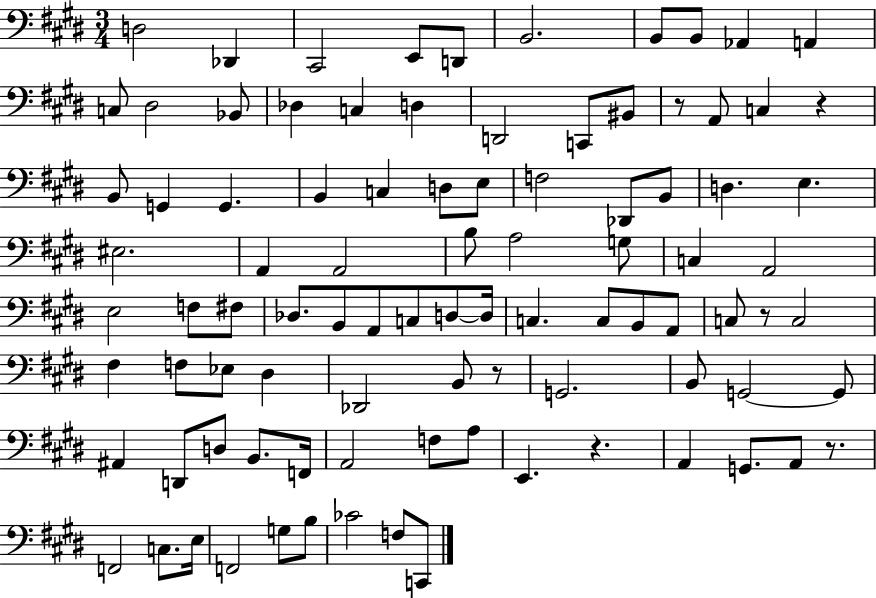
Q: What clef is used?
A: bass